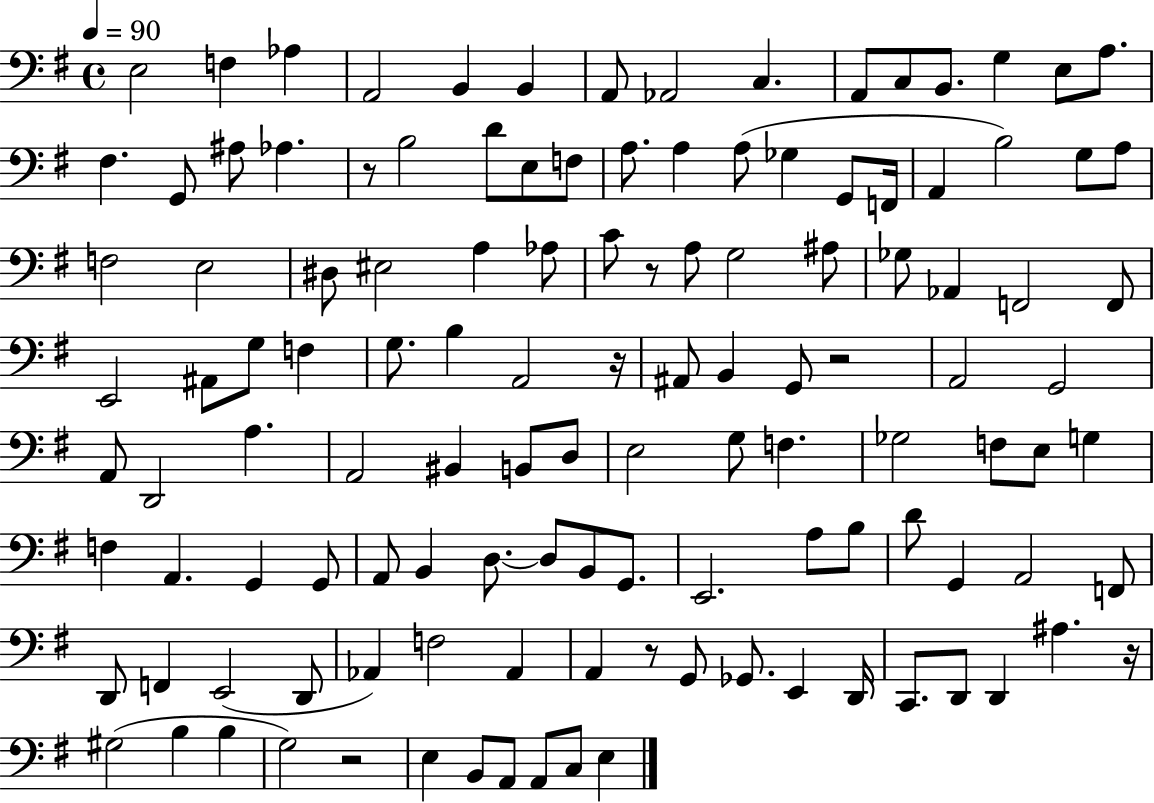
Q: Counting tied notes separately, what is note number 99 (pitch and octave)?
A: G2